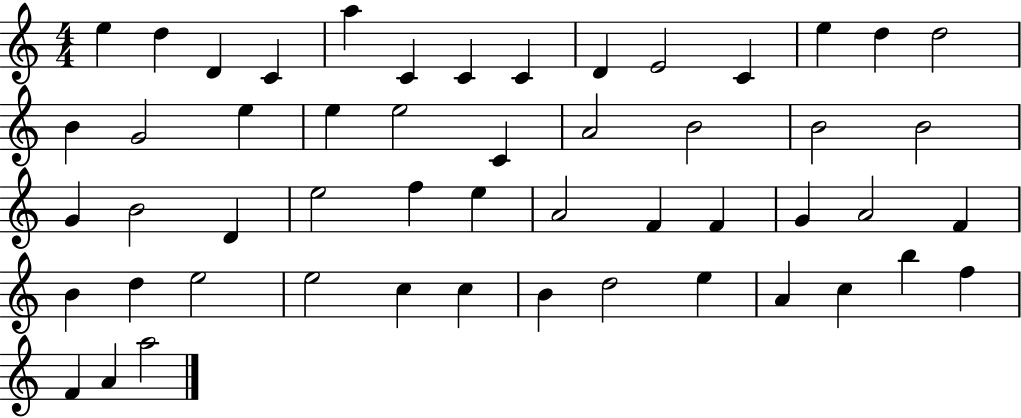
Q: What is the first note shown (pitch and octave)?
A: E5